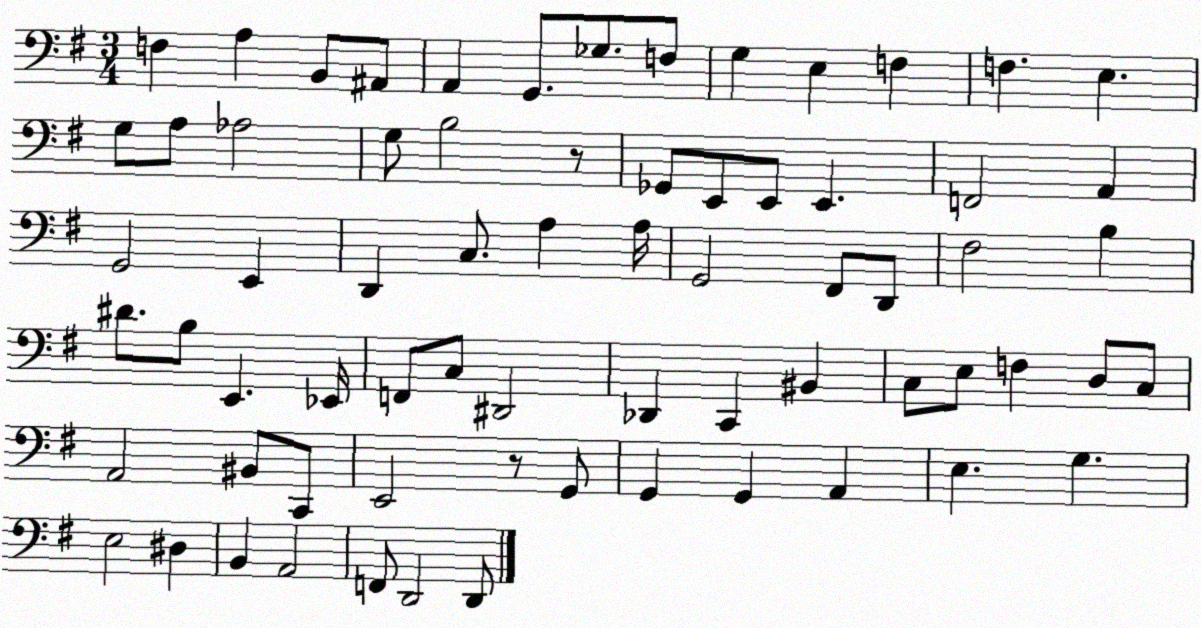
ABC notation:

X:1
T:
M:3/4
L:1/8
K:G clef=bass
=F,2 A,2 B,, ^A,, | A,,2 G,,3/2 _G,3/2 =F, | G,2 E,2 =F,2 | =F,3 E,3 |
G, A, _A,4 | G, B,4 z | _G,, E,, E,, E,,3 | =F,,4 A,,2 |
G,,4 E,,2 | D,,2 C,3/2 A,2 A,/2 | G,,4 F,, D,, | F,4 B,2 |
^D3/2 B, E,,3 _E,,/2 | =F,, C, ^D,,4 | _D,,2 C,,2 ^B,,2 | C, E, =F,2 D, C, |
A,,4 ^B,, C,, | E,,4 z G,, | G,,2 G,,2 A,,2 | E,3 G,3 |
E,4 ^D,2 | B,,2 A,,4 | =F,, D,,4 D,, |]